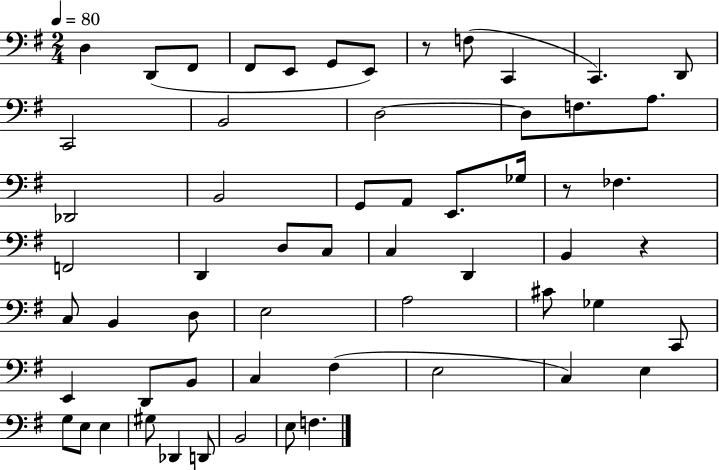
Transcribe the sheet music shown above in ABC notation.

X:1
T:
M:2/4
L:1/8
Q:1/4=80
K:G clef=bass
D,2 (D,, F,, | F,, E,, G,, E,,) | z (=F, C,,2 | C,,3) D,, |
C,,4 | B,,4 | D,4- | D, =F,3/2 A,3/2 |
_D,,4 | B,,4 | G,, A,, E,,3/2 _G,/2 | z _F,3 |
=F,,4 | D,,2 D, C, | C,2 D,,2 | B,,2 z2 |
C, B,,2 D, | E,4 | A,4 | ^C _G,2 =C,, |
E,,2 D,, B,, | C,2 (F,2 | E,4 | C,2) E,2 |
G, E, E,2 | ^G, _D,,2 =D,, | B,,4 | E, =F,3 |]